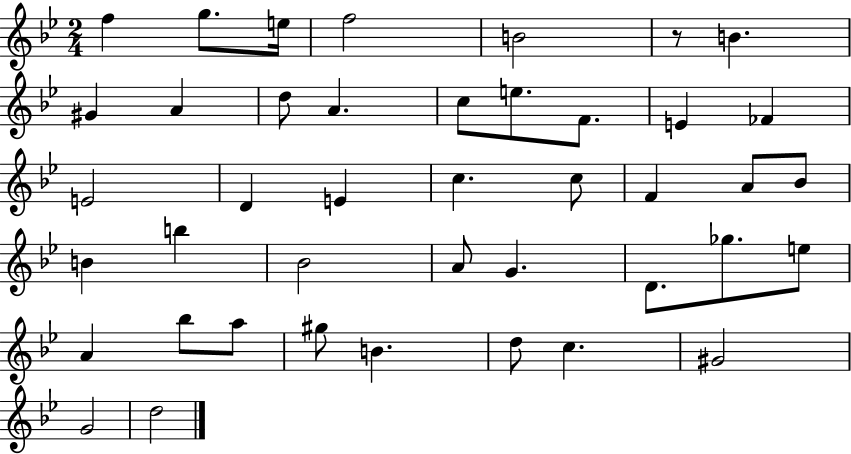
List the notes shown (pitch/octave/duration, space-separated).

F5/q G5/e. E5/s F5/h B4/h R/e B4/q. G#4/q A4/q D5/e A4/q. C5/e E5/e. F4/e. E4/q Fb4/q E4/h D4/q E4/q C5/q. C5/e F4/q A4/e Bb4/e B4/q B5/q Bb4/h A4/e G4/q. D4/e. Gb5/e. E5/e A4/q Bb5/e A5/e G#5/e B4/q. D5/e C5/q. G#4/h G4/h D5/h